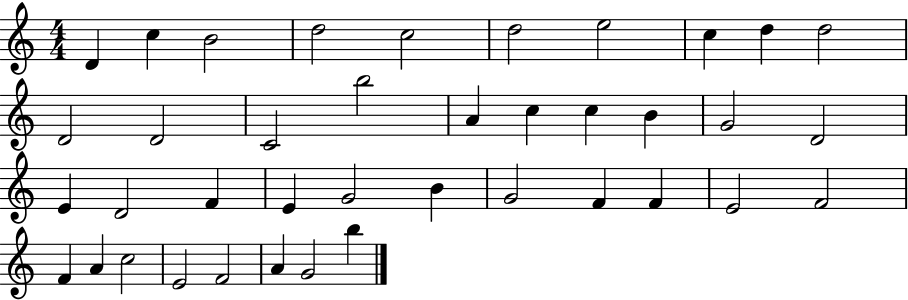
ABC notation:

X:1
T:
M:4/4
L:1/8
K:C
D2 c2 B4 | d4 c4 | d4 e4 | c2 d2 d4 |
D4 D4 | C4 b4 | A2 c2 c2 B2 | G4 D4 |
E2 D4 F2 | E2 G4 B2 | G4 F2 F2 | E4 F4 |
F2 A2 c4 | E4 F4 | A2 G4 b2 |]